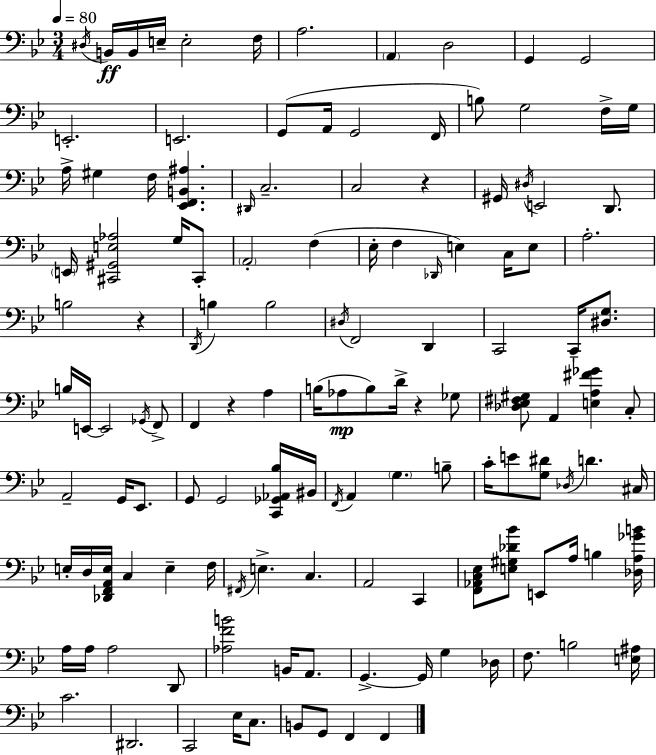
{
  \clef bass
  \numericTimeSignature
  \time 3/4
  \key g \minor
  \tempo 4 = 80
  \acciaccatura { dis16 }\ff b,16 b,16 e16-- e2-. f16 | a2. | \parenthesize a,4 d2 | g,4 g,2 | \break e,2.-. | e,2. | g,8( a,16 g,2 f,16 | b8) g2 f16-> g16 | \break a16-> gis4 f16 <ees, f, b, ais>4. | \grace { dis,16 } c2.-- | c2 r4 | gis,16 \acciaccatura { dis16 } e,2 d,8. | \break \parenthesize e,16 <cis, gis, e aes>2 g16 cis,8-. | \parenthesize a,2-. f4( | ees16-. f4 \grace { des,16 } e4) c16 e8 | a2.-. | \break b2 r4 | \acciaccatura { d,16 } b4 b2 | \acciaccatura { dis16 } f,2 d,4 | c,2 c,16-- <dis g>8. | \break b16 e,16~ e,2 \acciaccatura { ges,16 } f,8-> | f,4 r4 a4 | b16( aes8\mp b8) d'16-> r4 ges8 | <des ees fis gis>8 a,4 <e a fis' ges'>4 c8-. | \break a,2-- g,16 ees,8. | g,8 g,2 <c, ges, aes, bes>16 bis,16 | \acciaccatura { f,16 } a,4 \parenthesize g4. b8-- | c'16-. e'8 <g dis'>8 \acciaccatura { des16 } d'4. cis16 | \break e16-. d16 <des, f, a, e>16 c4 e4-- f16 | \acciaccatura { fis,16 } e4.-> c4. | a,2 c,4 | <f, aes, c ees>8 <e gis des' bes'>8 e,8 a16 b4 <des a ges' b'>16 | \break a16 a16 a2 d,8 | <aes f' b'>2 b,16 a,8. | g,4.->~ g,16 g4 des16 | f8. b2 <e ais>16 | \break c'2. | dis,2. | c,2 ees16 c8. | b,8 g,8 f,4 f,4 | \break \bar "|."
}